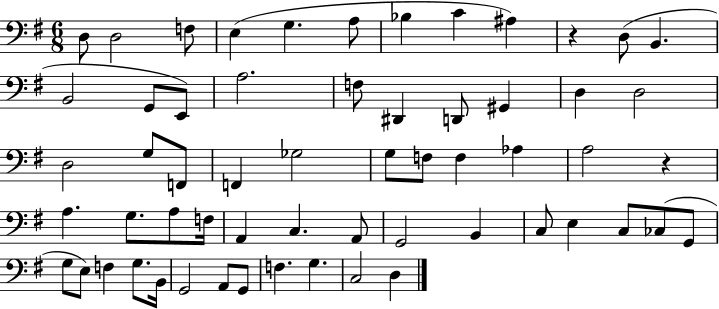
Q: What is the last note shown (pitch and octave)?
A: D3